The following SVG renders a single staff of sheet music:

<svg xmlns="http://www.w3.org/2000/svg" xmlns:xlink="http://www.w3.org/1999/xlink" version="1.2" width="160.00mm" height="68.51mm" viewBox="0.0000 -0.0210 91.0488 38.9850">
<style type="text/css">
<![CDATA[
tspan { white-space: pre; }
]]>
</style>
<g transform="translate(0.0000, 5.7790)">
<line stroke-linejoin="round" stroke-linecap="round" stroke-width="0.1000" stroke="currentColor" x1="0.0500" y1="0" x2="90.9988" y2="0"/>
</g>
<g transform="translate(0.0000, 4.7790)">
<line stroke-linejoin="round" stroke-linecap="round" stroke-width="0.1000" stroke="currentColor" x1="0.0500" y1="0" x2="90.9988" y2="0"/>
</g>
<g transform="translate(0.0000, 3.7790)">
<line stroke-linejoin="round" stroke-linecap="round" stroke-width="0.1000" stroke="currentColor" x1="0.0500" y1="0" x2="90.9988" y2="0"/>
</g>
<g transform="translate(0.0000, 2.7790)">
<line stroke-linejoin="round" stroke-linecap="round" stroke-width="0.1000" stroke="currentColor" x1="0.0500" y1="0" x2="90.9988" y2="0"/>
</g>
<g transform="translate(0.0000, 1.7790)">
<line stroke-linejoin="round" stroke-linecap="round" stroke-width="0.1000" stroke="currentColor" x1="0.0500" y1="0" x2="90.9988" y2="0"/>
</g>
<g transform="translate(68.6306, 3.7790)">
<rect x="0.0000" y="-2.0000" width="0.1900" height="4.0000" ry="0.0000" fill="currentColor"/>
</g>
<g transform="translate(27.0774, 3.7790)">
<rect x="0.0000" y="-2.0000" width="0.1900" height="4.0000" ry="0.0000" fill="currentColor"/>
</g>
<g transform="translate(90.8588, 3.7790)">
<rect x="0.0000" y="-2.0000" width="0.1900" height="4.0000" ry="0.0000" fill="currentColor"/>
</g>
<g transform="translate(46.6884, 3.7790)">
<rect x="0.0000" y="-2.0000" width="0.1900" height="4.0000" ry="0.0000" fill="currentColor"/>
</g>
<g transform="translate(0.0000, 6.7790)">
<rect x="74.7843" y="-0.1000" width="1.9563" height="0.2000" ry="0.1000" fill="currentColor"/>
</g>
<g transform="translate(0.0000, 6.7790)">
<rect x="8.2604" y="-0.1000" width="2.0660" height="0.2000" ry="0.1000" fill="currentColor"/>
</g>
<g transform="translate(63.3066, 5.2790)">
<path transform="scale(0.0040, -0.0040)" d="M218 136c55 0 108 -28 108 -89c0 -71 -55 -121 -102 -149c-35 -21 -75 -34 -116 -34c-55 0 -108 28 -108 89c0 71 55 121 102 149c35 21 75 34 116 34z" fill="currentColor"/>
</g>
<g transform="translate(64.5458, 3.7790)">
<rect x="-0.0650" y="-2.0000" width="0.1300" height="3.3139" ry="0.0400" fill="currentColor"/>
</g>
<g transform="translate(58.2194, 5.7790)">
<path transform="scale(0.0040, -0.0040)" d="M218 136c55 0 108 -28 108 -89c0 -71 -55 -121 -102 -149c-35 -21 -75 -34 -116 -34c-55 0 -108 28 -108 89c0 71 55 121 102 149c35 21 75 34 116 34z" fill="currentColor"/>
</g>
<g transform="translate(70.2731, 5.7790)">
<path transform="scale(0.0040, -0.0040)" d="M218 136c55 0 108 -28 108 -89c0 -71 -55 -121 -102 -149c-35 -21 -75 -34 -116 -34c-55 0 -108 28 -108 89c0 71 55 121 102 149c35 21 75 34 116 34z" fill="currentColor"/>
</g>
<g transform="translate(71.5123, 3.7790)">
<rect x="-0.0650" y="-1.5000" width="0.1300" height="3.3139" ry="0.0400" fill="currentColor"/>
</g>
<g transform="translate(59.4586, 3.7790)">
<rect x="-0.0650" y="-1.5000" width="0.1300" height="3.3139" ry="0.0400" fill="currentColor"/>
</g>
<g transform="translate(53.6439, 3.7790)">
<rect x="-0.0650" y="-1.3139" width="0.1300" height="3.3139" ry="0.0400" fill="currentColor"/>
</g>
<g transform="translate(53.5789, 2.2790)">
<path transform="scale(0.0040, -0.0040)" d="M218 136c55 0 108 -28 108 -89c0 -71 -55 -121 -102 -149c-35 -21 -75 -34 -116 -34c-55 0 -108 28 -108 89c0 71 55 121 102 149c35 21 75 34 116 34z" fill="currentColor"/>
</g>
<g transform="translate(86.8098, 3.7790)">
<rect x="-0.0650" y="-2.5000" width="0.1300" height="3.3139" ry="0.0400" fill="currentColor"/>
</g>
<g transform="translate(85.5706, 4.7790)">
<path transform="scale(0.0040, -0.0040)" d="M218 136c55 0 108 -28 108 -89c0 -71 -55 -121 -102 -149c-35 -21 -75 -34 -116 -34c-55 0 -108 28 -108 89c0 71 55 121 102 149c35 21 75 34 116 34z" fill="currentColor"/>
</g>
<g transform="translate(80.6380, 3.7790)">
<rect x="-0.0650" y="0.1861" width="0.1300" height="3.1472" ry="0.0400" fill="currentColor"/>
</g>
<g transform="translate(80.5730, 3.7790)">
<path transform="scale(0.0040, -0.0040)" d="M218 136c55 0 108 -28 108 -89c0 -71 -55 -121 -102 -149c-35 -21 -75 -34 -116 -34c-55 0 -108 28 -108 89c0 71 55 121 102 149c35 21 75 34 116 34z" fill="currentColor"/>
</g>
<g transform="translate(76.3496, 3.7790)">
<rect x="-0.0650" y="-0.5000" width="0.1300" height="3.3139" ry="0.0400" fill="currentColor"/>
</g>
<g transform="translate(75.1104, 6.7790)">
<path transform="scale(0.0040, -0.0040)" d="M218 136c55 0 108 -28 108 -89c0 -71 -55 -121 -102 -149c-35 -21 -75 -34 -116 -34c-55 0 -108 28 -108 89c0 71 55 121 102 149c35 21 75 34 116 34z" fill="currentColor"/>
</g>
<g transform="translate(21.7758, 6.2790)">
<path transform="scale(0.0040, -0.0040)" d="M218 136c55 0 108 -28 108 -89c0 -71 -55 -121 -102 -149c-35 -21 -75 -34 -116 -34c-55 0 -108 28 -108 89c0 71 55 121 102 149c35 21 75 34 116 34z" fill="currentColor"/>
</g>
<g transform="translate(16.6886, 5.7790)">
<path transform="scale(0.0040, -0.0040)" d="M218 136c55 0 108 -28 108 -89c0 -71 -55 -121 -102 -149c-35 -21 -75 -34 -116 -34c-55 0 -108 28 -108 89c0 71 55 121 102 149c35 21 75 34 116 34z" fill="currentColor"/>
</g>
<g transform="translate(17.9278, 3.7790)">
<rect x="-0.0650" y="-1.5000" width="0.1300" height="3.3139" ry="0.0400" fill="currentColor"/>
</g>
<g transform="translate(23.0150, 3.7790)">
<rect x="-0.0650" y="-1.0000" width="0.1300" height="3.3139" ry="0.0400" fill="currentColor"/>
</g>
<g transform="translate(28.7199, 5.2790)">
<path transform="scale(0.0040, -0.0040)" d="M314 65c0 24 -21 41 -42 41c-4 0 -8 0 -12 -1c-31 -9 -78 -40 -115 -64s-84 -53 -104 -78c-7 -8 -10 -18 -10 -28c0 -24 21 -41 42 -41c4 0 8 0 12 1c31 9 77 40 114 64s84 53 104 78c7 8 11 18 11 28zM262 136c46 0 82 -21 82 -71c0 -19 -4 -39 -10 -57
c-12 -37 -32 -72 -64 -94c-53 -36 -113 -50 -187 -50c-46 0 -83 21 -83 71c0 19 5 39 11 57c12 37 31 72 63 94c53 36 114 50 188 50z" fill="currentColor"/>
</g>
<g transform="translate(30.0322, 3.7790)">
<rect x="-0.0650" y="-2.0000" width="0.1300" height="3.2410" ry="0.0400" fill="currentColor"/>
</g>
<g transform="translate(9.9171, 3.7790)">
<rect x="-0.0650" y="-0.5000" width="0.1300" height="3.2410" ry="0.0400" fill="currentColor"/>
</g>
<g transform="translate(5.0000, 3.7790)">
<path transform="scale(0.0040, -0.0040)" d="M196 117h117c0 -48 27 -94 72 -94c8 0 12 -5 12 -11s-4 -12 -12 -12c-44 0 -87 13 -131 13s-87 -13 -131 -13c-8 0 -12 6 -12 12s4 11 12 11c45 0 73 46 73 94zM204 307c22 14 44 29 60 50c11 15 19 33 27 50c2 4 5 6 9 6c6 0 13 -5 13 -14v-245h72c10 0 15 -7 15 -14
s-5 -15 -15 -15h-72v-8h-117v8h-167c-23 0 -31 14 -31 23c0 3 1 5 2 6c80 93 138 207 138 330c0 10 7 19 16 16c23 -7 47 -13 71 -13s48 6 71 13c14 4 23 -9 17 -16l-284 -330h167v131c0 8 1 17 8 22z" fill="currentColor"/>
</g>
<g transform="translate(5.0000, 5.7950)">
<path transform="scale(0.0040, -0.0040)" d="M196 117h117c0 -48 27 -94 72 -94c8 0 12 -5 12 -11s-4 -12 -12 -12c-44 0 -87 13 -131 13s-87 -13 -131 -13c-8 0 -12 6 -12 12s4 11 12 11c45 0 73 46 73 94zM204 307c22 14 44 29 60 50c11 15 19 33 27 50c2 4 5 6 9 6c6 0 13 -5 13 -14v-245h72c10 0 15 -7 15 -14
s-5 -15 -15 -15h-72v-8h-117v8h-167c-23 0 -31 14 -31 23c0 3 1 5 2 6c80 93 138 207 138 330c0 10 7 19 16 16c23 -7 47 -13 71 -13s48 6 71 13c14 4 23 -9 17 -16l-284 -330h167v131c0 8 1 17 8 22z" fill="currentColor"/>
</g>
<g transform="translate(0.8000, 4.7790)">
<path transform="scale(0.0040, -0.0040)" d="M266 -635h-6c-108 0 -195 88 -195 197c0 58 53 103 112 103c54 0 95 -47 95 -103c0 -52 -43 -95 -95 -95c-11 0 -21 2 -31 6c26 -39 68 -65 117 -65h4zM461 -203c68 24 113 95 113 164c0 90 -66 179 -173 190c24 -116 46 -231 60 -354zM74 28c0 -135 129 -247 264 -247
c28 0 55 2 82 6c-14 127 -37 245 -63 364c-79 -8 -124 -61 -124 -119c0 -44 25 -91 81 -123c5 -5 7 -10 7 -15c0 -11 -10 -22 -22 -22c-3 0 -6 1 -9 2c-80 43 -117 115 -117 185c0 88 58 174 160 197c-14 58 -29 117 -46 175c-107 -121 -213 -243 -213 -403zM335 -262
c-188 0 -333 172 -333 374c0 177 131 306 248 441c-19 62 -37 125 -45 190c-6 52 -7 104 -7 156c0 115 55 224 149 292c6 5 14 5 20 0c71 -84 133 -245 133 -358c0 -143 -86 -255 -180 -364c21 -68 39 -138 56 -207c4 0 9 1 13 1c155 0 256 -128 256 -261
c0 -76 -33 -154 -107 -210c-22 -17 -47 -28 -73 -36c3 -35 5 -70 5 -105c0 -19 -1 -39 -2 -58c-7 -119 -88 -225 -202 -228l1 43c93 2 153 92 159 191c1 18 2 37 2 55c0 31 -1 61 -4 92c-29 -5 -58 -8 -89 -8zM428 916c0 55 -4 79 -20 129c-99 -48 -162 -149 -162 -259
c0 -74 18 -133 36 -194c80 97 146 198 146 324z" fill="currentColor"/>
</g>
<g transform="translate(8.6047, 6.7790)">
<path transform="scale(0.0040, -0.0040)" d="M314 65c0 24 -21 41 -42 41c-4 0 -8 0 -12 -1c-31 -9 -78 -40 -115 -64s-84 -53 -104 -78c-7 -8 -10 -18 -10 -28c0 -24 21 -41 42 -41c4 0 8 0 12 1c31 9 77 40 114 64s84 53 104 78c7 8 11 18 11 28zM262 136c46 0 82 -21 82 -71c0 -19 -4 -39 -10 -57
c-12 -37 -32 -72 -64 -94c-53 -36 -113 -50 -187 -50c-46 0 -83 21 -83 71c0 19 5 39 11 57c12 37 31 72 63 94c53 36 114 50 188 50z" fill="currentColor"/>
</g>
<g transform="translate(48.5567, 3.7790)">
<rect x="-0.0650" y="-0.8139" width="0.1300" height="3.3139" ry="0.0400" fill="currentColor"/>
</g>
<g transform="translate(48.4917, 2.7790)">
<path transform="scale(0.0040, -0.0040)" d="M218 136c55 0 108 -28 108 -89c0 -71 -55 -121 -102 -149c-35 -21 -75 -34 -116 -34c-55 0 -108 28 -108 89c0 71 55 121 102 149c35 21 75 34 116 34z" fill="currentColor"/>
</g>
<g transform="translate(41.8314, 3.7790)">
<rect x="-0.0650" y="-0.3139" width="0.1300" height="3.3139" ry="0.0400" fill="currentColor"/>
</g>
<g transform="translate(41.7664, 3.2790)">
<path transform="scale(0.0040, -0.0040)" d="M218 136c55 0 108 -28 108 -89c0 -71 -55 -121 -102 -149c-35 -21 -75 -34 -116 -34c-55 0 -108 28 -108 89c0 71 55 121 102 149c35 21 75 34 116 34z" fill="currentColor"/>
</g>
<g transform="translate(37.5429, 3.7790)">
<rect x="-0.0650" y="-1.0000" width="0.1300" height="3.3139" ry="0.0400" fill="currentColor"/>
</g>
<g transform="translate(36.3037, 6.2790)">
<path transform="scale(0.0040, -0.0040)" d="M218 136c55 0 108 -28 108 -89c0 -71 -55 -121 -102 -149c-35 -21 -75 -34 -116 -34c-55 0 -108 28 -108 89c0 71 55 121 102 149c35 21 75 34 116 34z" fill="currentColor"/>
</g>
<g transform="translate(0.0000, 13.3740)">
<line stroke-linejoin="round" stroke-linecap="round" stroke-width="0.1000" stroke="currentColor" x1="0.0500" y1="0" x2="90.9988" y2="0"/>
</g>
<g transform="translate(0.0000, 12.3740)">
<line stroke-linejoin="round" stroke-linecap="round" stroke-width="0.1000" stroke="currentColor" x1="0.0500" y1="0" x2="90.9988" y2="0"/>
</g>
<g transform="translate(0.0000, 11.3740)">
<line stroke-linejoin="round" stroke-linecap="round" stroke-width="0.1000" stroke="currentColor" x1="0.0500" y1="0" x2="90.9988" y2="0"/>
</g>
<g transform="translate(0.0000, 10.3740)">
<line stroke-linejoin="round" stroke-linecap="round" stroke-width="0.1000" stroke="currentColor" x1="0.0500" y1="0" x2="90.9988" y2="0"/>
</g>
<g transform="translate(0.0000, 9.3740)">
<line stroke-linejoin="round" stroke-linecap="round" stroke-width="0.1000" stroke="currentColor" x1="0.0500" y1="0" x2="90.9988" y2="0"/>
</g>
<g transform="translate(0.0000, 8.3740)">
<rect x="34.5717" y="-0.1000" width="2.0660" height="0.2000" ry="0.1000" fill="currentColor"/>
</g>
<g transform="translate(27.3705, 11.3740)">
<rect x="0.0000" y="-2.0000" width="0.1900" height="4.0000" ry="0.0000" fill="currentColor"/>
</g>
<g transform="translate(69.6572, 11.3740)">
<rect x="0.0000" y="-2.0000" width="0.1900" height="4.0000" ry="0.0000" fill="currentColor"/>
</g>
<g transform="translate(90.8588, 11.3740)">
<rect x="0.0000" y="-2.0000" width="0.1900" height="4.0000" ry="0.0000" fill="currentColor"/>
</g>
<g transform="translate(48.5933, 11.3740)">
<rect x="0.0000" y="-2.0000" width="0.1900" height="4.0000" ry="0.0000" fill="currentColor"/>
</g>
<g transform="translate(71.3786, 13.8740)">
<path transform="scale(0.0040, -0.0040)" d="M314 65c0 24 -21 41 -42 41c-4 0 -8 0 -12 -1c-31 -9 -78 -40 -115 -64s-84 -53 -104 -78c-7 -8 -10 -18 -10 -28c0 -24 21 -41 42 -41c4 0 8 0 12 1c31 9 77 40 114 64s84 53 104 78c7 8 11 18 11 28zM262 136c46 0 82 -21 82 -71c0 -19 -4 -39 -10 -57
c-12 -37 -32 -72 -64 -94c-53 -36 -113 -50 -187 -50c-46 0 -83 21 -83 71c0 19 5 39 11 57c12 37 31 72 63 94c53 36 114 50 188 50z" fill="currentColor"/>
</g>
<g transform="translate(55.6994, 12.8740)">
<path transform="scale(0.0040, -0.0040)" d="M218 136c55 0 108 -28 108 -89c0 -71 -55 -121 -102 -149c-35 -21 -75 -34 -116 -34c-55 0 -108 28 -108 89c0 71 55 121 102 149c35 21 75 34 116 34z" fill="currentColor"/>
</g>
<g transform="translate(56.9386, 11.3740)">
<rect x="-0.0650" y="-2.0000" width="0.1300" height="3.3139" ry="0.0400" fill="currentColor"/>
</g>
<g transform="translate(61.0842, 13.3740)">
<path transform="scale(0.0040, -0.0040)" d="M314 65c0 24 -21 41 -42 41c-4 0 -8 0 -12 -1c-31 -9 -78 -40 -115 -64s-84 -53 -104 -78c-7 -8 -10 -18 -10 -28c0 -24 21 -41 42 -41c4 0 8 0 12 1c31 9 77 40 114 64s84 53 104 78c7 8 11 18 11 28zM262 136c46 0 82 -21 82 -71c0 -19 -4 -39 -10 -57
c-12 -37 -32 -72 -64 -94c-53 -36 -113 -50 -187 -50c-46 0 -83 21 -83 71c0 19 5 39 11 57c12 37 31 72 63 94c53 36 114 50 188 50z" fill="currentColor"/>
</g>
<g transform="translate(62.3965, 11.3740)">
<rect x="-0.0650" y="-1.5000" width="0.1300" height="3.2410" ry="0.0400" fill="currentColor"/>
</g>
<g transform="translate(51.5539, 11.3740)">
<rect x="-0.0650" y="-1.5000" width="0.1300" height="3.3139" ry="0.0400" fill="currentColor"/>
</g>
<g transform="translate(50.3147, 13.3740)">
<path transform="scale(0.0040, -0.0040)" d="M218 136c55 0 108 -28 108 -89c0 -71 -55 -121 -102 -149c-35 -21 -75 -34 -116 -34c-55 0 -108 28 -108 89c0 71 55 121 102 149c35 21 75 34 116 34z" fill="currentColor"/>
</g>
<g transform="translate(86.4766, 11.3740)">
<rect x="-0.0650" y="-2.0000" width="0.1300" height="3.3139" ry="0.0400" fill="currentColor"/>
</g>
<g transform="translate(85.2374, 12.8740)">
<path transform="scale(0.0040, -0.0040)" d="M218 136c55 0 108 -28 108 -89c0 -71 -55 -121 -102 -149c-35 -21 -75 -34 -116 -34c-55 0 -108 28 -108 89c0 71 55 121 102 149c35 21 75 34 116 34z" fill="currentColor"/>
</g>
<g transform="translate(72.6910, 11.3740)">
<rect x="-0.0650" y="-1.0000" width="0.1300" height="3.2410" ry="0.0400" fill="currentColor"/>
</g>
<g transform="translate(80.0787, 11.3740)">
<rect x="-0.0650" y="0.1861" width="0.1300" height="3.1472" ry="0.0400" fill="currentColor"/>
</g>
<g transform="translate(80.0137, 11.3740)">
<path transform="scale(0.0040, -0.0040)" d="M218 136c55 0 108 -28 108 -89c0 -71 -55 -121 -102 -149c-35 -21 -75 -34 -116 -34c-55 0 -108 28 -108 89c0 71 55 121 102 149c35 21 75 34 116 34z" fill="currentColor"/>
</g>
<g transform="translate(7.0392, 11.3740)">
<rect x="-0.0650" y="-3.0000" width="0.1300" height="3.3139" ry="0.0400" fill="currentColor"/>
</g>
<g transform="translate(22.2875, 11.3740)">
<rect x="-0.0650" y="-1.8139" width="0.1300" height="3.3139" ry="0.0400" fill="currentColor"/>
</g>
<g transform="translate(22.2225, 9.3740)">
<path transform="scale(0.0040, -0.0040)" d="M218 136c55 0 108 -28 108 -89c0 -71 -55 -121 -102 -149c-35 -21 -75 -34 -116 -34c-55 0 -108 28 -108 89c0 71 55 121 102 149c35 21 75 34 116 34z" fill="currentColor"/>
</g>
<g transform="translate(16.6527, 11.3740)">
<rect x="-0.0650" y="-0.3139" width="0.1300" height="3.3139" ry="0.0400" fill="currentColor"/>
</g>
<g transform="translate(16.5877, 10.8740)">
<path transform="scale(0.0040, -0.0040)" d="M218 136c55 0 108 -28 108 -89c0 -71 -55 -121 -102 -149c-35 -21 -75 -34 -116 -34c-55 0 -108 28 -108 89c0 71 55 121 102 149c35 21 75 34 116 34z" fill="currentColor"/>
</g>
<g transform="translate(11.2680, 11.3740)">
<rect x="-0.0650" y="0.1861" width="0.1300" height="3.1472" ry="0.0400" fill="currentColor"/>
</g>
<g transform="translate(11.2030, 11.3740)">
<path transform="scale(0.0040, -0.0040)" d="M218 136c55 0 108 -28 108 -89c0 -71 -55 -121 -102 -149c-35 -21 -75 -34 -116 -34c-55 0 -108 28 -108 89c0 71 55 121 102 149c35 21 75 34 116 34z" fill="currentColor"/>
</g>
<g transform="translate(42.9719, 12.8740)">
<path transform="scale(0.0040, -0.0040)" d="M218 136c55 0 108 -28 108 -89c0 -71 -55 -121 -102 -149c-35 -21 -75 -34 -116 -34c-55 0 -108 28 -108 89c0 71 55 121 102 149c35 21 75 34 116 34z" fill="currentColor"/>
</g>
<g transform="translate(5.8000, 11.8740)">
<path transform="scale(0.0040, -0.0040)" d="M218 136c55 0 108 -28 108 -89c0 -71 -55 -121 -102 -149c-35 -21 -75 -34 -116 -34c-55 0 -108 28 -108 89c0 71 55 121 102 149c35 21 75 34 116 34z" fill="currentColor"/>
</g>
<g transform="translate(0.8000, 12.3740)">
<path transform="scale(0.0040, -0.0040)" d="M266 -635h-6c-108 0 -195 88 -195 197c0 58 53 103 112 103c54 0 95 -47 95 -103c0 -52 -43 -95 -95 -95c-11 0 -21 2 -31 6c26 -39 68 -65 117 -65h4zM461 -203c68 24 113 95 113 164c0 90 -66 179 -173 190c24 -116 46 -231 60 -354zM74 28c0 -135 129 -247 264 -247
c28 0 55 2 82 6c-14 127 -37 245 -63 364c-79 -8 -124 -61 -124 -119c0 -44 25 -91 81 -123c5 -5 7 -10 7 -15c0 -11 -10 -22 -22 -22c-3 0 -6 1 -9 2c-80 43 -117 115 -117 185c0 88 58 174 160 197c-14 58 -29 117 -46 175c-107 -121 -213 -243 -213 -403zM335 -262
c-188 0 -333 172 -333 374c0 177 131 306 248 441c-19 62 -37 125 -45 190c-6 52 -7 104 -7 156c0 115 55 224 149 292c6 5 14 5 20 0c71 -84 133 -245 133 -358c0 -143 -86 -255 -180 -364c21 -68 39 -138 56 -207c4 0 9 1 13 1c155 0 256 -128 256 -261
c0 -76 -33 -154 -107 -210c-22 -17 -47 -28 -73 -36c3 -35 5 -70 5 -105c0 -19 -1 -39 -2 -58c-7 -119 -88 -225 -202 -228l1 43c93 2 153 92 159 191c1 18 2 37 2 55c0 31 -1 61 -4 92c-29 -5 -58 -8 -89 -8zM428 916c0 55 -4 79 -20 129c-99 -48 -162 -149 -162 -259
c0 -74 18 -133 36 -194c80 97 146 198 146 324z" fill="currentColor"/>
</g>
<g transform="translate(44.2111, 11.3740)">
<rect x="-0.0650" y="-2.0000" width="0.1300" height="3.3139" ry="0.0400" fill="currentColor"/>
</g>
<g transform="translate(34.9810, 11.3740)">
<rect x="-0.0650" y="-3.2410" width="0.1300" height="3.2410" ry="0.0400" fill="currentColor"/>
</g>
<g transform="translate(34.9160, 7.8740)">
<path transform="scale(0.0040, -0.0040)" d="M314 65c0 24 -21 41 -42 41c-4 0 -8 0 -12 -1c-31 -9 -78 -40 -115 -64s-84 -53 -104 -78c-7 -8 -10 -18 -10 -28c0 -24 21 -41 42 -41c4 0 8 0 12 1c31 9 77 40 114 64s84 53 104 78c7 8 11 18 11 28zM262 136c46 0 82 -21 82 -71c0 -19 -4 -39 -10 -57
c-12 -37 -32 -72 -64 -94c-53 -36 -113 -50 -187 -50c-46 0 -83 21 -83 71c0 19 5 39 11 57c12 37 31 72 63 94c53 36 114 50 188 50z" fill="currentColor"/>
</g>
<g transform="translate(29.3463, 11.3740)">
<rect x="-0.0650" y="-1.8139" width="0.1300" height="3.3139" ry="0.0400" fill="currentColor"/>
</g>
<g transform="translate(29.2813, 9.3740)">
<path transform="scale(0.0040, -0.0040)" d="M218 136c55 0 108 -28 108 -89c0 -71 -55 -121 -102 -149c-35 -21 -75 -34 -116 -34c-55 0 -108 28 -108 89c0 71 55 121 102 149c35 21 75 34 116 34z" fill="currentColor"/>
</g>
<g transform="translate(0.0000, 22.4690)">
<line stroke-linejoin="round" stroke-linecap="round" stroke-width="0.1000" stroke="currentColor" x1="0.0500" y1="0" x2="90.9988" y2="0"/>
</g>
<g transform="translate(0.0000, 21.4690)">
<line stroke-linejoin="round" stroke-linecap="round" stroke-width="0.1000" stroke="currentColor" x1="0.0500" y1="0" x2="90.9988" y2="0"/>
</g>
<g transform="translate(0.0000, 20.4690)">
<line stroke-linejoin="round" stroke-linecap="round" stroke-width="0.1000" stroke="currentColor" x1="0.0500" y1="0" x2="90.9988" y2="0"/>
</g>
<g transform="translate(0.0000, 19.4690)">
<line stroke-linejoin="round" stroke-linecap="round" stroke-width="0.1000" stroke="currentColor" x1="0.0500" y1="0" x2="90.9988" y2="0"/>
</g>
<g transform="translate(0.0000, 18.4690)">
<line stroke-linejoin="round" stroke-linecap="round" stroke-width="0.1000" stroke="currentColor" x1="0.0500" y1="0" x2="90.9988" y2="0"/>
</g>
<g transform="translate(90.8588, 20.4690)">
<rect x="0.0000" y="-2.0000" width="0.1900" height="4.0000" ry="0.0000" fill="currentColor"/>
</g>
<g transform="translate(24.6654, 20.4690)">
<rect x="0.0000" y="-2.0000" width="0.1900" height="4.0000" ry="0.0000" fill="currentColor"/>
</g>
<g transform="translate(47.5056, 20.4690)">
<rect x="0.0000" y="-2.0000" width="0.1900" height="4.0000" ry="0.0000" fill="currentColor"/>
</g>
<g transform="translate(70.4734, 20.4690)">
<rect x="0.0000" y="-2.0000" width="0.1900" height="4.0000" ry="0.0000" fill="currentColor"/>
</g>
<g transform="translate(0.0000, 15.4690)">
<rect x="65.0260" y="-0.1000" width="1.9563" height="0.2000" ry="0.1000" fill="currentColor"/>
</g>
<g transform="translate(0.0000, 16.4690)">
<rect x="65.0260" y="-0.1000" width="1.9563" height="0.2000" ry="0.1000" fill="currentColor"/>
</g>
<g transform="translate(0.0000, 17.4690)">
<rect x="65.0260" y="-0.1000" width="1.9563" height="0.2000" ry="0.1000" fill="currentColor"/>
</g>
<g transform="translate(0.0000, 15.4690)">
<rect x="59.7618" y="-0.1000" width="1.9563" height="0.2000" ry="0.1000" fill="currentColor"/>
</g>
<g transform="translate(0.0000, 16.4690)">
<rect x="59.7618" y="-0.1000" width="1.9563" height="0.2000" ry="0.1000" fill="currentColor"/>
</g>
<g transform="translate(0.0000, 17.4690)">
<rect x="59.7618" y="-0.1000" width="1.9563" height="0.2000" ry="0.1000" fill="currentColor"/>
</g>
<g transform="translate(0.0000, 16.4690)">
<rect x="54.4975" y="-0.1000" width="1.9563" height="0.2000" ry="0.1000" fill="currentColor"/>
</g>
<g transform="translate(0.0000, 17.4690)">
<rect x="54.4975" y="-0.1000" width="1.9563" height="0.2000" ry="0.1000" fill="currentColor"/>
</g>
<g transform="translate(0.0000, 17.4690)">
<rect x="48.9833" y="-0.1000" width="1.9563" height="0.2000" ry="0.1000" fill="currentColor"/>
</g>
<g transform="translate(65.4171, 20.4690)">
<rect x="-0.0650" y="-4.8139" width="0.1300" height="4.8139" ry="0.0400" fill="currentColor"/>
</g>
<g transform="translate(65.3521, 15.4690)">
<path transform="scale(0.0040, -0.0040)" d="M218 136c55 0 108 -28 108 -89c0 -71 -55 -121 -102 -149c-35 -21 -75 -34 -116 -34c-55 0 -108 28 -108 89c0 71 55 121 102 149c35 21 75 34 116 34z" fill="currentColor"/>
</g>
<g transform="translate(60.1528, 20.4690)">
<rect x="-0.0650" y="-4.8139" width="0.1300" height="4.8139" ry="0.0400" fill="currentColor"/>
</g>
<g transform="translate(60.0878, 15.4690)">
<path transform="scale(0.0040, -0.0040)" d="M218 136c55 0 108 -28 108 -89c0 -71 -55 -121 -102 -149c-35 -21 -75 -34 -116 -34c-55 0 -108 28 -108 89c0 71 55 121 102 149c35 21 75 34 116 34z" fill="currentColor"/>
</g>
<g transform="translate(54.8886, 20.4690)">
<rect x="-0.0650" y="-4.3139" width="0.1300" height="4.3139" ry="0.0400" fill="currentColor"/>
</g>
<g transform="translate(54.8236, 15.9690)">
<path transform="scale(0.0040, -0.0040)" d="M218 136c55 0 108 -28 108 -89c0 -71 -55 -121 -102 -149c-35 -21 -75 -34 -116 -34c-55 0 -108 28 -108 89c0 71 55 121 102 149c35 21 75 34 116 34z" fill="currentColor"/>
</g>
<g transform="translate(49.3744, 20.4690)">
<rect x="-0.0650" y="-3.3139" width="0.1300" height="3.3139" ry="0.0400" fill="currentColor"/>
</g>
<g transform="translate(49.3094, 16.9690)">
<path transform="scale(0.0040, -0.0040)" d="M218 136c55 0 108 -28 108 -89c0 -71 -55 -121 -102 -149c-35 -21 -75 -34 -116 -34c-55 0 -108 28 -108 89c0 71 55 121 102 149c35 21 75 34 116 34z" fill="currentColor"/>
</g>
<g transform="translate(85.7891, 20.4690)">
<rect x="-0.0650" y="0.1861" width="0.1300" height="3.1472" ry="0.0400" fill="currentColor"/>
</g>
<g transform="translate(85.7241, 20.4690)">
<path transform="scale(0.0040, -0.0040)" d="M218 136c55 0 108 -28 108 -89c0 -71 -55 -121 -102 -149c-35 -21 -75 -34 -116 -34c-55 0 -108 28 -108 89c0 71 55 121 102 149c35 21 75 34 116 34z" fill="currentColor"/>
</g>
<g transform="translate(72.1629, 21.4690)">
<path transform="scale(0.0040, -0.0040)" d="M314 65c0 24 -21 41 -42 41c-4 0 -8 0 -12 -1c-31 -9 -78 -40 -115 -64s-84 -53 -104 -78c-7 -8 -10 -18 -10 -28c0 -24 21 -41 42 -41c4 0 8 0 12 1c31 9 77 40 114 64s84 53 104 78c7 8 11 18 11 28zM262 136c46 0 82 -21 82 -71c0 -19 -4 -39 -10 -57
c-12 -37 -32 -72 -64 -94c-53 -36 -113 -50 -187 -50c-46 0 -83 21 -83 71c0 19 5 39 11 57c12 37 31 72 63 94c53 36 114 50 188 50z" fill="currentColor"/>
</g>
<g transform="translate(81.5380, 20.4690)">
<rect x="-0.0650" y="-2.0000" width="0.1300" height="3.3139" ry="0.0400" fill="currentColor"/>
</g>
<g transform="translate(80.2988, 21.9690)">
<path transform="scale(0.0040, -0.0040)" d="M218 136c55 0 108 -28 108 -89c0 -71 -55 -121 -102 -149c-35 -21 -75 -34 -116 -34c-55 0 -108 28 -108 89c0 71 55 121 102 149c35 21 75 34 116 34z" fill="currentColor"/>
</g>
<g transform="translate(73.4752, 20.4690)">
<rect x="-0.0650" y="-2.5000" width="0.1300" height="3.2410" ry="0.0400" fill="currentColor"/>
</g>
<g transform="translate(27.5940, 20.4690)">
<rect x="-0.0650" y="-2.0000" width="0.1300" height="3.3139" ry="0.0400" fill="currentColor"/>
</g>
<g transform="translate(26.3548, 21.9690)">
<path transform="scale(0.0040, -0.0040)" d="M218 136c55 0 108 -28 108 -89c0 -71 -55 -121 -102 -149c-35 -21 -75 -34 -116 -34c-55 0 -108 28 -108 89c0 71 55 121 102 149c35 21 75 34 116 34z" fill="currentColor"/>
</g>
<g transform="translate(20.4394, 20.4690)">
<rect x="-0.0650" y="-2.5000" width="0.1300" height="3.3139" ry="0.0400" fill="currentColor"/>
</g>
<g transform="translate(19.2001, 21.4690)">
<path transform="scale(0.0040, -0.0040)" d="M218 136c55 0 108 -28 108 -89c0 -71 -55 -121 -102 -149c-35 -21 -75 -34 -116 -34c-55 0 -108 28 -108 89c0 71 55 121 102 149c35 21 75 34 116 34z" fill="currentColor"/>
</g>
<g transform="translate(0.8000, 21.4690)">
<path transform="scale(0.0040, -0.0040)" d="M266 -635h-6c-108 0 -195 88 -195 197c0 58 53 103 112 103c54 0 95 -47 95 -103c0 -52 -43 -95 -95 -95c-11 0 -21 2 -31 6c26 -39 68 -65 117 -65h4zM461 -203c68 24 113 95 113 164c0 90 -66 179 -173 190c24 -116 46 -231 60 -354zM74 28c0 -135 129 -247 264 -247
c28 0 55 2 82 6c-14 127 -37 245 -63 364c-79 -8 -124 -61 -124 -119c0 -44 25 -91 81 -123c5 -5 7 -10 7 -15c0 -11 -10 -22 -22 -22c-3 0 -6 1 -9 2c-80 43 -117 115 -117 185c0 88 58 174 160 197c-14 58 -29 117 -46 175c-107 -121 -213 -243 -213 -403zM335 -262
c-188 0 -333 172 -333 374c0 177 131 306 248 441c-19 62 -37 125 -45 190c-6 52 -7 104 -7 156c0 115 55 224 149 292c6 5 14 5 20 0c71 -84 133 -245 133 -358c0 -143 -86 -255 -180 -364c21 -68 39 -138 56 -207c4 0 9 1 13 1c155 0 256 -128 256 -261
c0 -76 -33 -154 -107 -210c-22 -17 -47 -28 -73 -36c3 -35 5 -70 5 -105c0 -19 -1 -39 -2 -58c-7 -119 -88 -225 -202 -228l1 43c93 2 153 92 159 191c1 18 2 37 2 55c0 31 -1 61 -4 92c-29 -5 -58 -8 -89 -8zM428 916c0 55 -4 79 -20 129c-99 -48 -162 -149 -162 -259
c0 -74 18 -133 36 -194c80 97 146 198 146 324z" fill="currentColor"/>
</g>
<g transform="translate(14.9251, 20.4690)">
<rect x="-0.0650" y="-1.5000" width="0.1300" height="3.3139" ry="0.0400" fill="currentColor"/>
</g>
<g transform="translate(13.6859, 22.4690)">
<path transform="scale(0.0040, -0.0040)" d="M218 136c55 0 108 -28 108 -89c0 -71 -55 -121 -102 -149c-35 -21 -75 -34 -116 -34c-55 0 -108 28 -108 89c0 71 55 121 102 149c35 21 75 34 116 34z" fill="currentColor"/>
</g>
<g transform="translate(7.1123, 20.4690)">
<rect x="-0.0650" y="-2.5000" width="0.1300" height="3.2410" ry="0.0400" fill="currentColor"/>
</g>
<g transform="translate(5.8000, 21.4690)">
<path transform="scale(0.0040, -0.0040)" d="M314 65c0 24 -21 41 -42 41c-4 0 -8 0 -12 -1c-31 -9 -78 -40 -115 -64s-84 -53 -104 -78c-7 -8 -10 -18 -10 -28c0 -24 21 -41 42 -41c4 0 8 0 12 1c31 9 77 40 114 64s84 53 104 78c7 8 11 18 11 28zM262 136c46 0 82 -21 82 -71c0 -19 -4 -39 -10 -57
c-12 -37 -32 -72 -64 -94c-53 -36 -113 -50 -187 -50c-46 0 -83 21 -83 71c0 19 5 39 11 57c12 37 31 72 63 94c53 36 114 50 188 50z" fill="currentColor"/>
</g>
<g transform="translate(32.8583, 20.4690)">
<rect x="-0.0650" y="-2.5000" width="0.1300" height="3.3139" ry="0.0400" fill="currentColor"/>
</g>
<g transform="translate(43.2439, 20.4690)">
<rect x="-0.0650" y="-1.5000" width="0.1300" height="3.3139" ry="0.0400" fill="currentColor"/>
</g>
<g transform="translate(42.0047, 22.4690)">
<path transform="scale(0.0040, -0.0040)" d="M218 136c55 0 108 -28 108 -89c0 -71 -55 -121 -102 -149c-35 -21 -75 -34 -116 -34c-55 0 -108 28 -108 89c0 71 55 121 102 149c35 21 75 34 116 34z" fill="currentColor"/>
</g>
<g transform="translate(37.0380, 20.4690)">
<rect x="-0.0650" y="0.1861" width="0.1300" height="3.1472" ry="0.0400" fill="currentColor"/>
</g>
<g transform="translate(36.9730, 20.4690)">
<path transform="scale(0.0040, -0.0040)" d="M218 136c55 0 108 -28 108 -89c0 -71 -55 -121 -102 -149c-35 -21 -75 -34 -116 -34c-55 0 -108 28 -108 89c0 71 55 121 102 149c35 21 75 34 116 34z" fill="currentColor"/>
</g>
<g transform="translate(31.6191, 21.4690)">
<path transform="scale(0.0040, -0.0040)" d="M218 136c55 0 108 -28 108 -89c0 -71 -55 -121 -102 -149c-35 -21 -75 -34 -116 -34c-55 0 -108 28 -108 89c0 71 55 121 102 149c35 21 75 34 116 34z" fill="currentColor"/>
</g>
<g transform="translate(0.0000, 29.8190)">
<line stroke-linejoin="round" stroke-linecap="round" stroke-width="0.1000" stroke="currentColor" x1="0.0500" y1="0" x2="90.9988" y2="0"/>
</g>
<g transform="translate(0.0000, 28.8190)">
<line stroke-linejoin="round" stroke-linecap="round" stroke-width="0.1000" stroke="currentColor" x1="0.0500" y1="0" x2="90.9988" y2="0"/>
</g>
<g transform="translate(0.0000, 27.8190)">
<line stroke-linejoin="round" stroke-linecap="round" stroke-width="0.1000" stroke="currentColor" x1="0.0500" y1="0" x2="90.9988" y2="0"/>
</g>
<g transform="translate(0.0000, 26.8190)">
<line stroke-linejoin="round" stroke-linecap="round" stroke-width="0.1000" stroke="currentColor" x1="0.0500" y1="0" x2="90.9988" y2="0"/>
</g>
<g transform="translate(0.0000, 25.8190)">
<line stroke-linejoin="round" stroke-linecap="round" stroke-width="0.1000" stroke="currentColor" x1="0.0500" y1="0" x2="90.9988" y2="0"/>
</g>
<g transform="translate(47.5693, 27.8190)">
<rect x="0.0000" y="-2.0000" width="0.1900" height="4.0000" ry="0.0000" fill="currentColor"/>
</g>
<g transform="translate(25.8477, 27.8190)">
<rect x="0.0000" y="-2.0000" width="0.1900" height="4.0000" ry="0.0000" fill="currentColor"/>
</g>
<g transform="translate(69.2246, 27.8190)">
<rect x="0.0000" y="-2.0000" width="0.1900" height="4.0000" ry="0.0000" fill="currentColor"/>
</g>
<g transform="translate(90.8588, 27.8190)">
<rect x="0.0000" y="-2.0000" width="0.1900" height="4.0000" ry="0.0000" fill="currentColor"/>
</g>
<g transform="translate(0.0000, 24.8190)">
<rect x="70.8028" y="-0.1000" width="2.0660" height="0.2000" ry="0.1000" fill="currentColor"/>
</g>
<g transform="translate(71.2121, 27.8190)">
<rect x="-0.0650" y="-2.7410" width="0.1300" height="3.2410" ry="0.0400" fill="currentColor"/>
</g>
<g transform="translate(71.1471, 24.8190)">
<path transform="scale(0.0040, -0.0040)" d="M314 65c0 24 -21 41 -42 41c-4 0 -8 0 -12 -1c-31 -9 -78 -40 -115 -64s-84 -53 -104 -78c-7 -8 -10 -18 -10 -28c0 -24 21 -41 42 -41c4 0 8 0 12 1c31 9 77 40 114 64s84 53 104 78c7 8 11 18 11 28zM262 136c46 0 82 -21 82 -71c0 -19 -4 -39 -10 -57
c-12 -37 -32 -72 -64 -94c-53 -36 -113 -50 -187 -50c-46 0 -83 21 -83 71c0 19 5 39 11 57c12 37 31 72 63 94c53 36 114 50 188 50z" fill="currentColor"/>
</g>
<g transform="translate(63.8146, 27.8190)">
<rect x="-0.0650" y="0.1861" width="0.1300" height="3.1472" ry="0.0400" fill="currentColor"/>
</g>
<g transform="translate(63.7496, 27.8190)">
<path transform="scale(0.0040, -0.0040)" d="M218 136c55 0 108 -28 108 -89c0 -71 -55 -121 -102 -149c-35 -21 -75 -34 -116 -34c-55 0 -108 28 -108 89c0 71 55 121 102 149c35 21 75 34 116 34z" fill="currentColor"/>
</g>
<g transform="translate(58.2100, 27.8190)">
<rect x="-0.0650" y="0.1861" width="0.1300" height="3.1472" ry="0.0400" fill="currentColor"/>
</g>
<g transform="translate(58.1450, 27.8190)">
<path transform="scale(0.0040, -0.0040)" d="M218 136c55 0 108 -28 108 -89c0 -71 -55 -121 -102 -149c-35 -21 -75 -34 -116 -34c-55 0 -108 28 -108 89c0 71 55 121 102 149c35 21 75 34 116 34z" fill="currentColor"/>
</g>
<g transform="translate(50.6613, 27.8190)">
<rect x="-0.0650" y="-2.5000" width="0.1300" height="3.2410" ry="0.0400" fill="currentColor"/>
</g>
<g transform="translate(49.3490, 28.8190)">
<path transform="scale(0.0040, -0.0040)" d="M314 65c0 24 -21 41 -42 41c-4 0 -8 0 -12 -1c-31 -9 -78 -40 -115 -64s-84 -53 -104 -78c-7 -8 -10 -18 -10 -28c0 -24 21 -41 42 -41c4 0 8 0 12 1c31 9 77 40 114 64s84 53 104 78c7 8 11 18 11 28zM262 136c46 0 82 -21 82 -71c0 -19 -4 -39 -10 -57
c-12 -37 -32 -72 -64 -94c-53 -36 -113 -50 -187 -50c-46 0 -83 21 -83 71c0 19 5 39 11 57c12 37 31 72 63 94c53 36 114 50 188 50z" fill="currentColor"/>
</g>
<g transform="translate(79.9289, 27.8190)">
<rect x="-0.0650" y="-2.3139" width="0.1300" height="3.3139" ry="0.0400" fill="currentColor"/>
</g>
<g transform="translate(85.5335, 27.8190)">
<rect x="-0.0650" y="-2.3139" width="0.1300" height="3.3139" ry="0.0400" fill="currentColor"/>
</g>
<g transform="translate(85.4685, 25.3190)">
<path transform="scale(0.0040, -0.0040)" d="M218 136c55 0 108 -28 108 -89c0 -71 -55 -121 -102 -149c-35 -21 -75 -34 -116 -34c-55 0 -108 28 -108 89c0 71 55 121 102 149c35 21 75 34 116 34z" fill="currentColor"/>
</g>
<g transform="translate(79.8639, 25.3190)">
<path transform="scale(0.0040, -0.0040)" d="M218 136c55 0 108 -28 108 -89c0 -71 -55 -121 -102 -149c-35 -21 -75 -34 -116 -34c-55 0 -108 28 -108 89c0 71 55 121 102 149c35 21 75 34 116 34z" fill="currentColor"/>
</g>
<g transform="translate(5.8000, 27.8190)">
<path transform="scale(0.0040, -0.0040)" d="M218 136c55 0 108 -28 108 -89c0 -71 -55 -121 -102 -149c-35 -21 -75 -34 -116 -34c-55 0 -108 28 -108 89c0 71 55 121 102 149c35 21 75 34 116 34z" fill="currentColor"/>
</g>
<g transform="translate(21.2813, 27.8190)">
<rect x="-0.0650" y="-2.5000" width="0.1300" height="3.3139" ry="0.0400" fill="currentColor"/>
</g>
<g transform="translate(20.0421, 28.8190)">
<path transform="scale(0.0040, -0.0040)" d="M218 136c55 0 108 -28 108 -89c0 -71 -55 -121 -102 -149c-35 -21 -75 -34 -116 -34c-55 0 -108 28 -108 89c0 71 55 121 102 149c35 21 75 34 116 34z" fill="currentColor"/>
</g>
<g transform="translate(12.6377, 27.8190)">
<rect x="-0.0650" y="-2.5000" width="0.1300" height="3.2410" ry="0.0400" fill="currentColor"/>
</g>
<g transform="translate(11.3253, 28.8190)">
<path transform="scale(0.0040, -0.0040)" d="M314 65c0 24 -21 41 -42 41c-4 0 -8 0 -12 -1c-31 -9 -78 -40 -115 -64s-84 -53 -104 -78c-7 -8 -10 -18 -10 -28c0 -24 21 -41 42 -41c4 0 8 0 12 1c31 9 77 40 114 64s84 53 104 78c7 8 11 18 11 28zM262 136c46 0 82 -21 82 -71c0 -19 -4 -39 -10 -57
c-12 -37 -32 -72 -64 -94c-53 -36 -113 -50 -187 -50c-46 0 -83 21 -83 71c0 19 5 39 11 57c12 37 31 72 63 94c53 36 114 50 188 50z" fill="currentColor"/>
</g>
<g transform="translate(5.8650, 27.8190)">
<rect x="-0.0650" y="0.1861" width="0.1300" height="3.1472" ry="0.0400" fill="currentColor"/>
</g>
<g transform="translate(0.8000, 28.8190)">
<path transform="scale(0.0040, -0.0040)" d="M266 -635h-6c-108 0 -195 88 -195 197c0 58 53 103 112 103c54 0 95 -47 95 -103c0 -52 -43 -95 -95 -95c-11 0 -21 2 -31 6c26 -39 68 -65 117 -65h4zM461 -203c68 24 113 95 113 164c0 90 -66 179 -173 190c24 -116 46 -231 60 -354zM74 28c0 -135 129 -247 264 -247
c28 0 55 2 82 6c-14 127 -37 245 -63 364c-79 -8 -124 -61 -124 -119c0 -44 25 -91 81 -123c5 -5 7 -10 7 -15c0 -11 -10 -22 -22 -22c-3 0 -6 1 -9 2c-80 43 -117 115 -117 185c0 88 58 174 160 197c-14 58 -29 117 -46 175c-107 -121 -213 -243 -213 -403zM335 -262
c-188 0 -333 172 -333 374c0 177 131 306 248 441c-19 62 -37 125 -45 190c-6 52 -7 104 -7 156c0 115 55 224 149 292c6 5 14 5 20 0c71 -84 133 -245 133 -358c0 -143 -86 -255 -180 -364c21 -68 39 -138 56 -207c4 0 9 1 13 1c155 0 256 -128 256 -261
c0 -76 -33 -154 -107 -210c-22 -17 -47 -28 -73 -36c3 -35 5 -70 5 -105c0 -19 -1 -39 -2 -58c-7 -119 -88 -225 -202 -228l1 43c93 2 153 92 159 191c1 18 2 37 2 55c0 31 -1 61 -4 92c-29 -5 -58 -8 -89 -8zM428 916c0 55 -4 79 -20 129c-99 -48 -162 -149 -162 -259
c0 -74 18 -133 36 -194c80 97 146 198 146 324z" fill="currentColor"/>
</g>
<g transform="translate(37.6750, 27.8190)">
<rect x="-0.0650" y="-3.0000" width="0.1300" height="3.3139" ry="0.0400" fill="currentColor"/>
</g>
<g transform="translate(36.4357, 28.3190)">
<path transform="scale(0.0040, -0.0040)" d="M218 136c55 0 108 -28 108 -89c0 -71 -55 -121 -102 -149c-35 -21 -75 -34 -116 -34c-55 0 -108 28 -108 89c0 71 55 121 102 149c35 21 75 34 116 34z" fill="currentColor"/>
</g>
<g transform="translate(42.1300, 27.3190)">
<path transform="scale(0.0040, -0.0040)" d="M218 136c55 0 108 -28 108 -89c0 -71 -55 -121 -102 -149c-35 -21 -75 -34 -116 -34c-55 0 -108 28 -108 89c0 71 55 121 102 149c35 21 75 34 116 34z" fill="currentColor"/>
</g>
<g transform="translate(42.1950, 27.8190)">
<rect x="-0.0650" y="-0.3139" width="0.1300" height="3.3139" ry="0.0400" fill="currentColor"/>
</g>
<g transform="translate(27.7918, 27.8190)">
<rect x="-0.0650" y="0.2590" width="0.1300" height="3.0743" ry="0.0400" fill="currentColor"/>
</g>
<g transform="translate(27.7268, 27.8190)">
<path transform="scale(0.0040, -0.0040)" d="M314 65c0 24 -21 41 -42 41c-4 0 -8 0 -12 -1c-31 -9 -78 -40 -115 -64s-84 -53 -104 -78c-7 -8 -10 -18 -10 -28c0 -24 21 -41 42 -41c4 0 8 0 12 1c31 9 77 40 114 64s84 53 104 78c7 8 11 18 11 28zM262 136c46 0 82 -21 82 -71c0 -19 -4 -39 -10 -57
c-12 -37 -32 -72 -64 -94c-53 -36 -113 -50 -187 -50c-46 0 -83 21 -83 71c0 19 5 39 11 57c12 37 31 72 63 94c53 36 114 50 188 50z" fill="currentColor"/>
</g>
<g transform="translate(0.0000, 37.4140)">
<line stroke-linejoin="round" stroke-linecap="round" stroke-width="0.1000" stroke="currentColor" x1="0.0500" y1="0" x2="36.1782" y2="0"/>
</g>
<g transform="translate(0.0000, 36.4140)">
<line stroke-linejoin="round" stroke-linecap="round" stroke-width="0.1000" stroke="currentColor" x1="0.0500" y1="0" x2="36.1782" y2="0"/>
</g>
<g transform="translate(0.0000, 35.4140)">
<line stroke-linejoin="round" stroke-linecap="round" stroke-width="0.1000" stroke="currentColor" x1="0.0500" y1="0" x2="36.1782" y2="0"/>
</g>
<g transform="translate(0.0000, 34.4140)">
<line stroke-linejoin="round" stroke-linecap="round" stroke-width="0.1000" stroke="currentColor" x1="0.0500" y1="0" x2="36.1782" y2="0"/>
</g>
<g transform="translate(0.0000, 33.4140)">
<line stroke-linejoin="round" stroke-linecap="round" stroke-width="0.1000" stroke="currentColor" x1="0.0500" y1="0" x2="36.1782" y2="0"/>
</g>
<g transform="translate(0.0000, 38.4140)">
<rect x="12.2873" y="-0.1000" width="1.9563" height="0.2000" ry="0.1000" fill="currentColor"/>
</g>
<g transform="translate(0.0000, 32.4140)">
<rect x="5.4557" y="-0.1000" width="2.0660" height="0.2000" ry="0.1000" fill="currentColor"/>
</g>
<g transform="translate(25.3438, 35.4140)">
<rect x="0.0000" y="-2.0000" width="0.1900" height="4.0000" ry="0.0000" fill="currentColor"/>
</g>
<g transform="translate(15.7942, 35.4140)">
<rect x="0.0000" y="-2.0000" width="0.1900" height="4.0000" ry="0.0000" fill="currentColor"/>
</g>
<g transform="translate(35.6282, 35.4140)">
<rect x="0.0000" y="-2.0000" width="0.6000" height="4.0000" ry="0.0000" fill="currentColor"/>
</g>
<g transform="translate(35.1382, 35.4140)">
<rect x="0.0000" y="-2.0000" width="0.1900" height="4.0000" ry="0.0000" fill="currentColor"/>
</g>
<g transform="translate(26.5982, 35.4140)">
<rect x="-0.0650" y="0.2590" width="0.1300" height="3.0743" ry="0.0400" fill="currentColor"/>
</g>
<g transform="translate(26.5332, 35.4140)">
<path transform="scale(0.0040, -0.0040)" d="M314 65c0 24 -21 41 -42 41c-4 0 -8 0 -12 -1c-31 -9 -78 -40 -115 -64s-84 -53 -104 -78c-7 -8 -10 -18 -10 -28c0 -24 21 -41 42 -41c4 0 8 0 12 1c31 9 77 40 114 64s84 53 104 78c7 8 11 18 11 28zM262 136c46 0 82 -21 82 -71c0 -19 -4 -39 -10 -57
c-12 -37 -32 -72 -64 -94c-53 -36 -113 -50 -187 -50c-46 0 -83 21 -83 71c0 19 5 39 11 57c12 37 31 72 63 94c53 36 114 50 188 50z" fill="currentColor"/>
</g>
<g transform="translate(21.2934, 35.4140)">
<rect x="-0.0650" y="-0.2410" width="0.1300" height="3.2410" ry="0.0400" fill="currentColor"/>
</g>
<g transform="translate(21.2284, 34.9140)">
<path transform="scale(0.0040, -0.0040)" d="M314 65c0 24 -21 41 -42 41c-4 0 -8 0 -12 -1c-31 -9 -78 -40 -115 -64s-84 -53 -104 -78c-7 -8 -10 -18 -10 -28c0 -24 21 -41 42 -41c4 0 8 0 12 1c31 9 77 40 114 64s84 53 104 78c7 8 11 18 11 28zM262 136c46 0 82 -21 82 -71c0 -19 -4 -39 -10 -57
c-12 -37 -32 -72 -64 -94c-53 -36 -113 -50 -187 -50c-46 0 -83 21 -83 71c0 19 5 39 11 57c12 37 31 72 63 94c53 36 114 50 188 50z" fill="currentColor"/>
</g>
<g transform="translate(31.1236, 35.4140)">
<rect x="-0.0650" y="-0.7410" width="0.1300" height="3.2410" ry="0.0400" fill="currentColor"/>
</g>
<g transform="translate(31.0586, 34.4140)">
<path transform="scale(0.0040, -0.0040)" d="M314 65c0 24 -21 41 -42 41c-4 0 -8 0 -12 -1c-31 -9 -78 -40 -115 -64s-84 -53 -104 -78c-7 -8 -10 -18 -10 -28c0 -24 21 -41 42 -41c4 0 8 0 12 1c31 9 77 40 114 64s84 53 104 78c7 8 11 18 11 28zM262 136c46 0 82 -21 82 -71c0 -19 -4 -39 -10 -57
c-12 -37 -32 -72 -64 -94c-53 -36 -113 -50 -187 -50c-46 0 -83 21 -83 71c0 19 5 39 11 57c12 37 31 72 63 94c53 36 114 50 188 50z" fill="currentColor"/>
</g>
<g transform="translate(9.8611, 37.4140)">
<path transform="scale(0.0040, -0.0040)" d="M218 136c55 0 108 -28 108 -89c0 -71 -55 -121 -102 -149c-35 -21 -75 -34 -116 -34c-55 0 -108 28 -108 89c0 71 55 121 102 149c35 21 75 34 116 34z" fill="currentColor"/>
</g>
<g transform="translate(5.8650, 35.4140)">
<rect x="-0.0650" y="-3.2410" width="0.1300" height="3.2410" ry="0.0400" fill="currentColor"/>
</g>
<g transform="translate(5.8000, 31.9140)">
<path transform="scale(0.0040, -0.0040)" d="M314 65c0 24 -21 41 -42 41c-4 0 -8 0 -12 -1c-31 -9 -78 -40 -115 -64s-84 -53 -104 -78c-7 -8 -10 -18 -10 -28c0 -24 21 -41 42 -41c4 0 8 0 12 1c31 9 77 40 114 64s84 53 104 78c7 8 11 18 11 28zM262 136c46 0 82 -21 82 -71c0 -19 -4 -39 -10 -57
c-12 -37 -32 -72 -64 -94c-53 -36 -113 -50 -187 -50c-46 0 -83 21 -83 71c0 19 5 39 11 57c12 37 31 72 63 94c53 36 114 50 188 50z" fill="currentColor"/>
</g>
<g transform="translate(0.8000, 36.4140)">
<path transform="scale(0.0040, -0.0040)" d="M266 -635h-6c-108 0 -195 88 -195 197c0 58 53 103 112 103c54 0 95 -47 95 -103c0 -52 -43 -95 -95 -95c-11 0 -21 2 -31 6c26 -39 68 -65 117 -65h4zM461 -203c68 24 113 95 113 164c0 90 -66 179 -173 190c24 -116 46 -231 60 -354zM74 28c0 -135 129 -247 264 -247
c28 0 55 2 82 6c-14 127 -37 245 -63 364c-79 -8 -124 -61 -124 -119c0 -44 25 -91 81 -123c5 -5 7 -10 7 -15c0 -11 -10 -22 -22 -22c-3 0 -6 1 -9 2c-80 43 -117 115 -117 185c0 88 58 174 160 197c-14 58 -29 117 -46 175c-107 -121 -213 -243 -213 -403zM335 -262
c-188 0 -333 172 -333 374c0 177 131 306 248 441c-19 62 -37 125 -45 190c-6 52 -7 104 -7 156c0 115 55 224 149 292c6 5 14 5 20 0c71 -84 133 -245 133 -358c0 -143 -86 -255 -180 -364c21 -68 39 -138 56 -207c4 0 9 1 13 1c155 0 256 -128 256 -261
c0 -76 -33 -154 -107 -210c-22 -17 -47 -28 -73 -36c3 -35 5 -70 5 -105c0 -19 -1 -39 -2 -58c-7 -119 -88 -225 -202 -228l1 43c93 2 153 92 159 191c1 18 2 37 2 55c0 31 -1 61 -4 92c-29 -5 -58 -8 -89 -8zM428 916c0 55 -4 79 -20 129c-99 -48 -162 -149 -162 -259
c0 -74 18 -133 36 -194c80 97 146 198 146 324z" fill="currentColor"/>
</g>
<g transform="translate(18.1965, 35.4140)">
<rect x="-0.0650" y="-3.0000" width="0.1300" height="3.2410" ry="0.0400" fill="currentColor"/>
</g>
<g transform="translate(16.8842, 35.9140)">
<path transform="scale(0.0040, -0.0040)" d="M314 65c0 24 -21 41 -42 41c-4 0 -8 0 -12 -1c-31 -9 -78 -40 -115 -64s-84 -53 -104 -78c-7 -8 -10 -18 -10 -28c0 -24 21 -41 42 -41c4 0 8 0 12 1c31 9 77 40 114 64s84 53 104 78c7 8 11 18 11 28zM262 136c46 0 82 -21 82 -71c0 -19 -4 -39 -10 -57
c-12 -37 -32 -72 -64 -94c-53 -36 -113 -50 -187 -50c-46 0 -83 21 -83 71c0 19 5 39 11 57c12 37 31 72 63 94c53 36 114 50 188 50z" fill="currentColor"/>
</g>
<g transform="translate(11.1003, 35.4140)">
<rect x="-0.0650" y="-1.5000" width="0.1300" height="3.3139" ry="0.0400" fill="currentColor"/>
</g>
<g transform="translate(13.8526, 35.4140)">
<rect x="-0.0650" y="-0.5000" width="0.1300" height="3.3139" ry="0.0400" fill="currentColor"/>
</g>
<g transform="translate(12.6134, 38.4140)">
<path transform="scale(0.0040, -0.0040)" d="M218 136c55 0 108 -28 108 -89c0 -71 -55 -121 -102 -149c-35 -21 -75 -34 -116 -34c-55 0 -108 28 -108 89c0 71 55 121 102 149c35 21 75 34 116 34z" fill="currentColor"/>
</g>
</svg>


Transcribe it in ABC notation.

X:1
T:
M:4/4
L:1/8
K:C
C4 E2 D2 | F4 D2 c2 | d2 e2 E2 F2 | E2 C2 B2 G2 |
A2 B2 c2 f2 | f2 b4 F2 | E2 F2 E4 | D4 B2 F2 |
G4 E2 G2 | F2 G2 B2 E2 | b2 d'2 e'2 e'2 | G4 F2 B2 |
B2 G4 G2 | B4 A2 c2 | G4 B2 B2 | a4 g2 g2 |
b4 E2 C2 | A4 c4 | B4 d4 |]